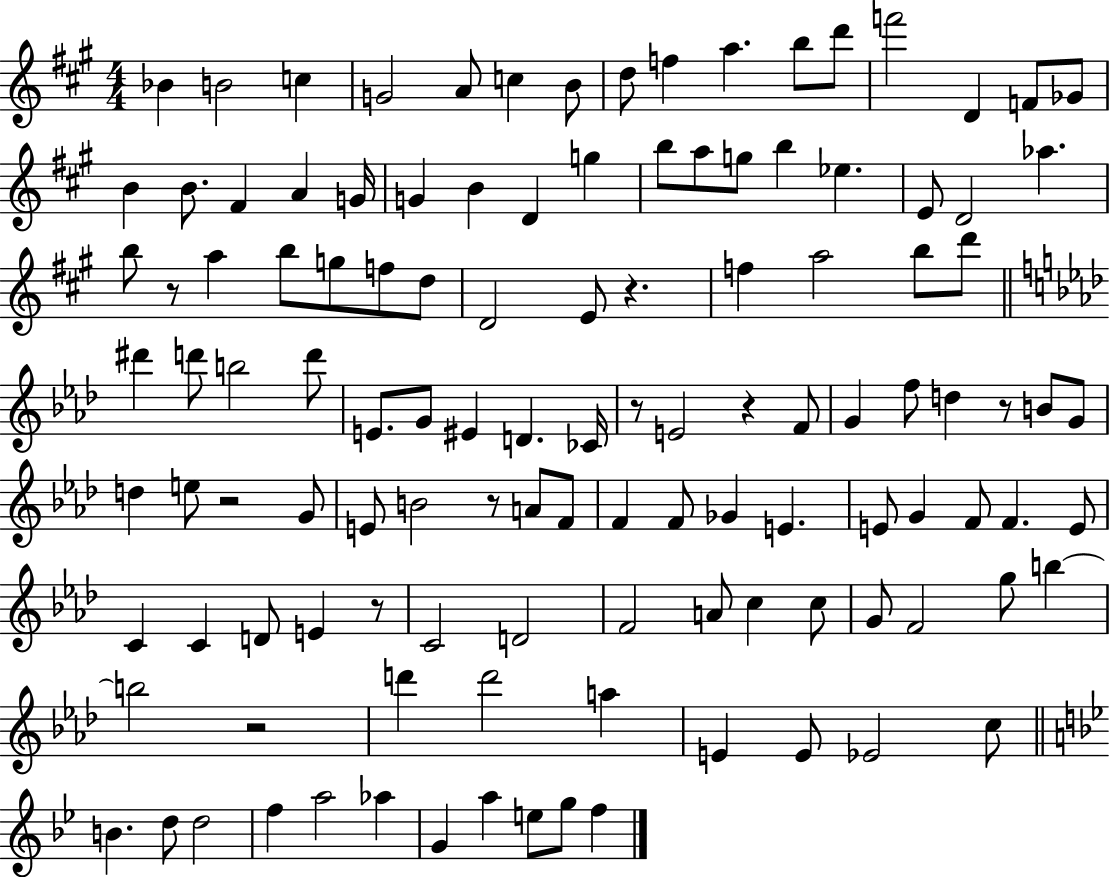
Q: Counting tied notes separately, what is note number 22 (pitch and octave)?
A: G4